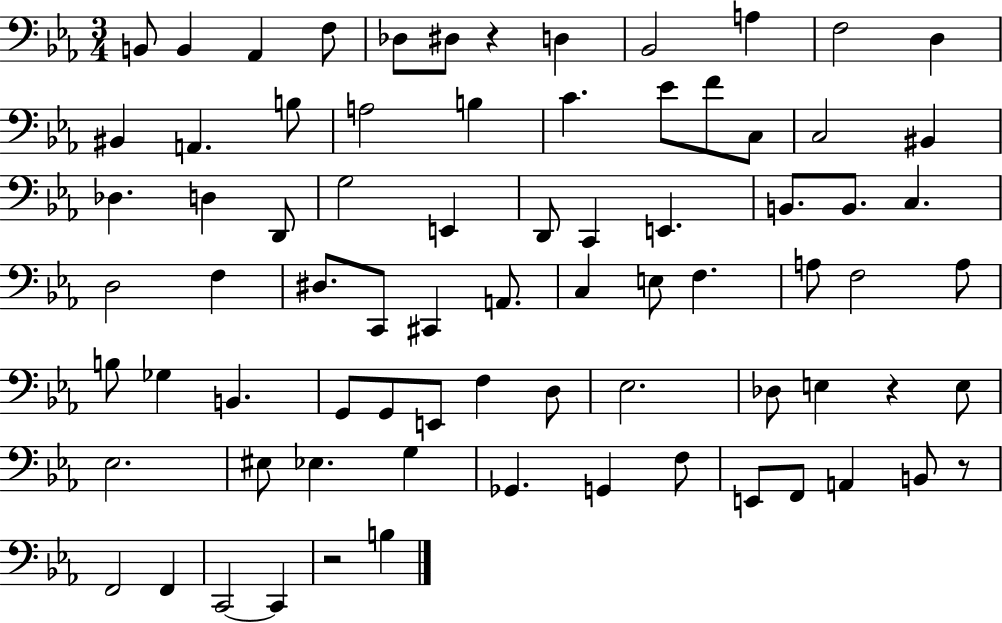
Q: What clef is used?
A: bass